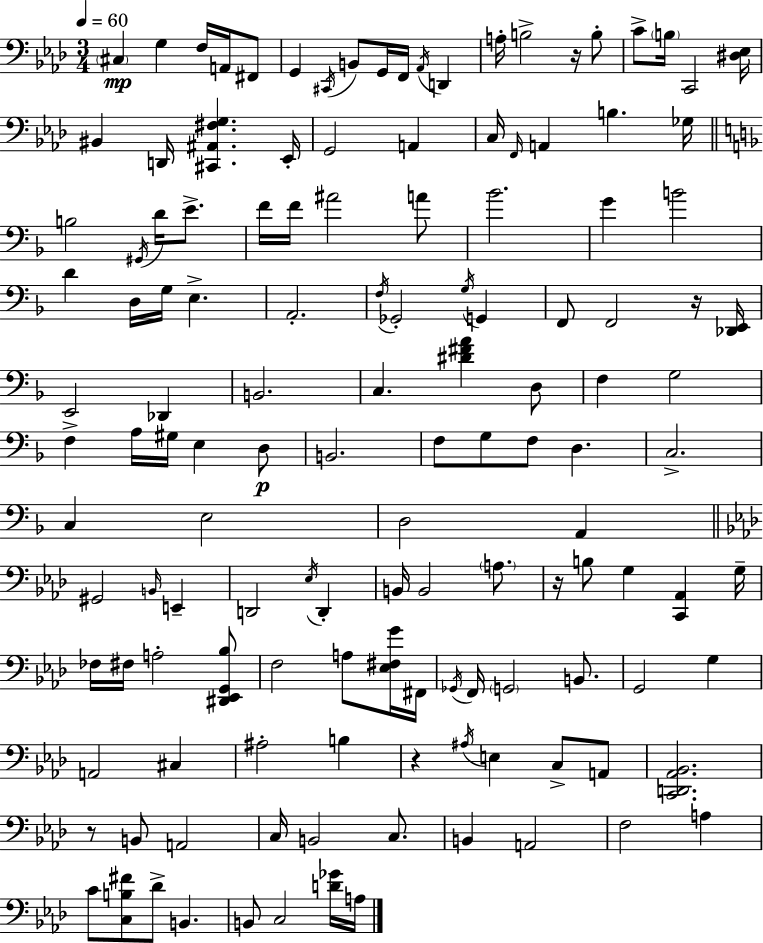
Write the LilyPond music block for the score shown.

{
  \clef bass
  \numericTimeSignature
  \time 3/4
  \key aes \major
  \tempo 4 = 60
  \parenthesize cis4\mp g4 f16 a,16 fis,8 | g,4 \acciaccatura { cis,16 } b,8 g,16 f,16 \acciaccatura { aes,16 } d,4 | a16-. b2-> r16 b8-. | c'8-> \parenthesize b16 c,2 <dis ees>16 | \break bis,4 d,16 <cis, ais, fis g>4. ees,16-. | g,2 a,4 | c16 \grace { f,16 } a,4 b4. ges16 | \bar "||" \break \key f \major b2 \acciaccatura { gis,16 } d'16 e'8.-> | f'16 f'16 ais'2 a'8 | bes'2. | g'4 b'2 | \break d'4 d16 g16 e4.-> | a,2.-. | \acciaccatura { f16 } ges,2-. \acciaccatura { g16 } g,4 | f,8 f,2 r16 <des, e,>16 | \break e,2 des,4 | b,2. | c4. <dis' fis' a'>4 d8 | f4 g2 | \break f4-> a16 gis16 e4 d8\p | b,2. | f8 g8 f8 d4. | c2.-> | \break c4 e2 | d2 a,4 | \bar "||" \break \key aes \major gis,2 \grace { b,16 } e,4-- | d,2 \acciaccatura { ees16 } d,4-. | b,16 b,2 \parenthesize a8. | r16 b8 g4 <c, aes,>4 g16-- | \break fes16 fis16 a2-. <dis, ees, g, bes>8 | f2 a8 <ees fis g'>16 fis,16 | \acciaccatura { ges,16 } f,16 \parenthesize g,2 b,8. | g,2 g4 | \break a,2 cis4 | ais2-. b4 | r4 \acciaccatura { ais16 } e4 c8-> a,8 | <c, d, aes, bes,>2. | \break r8 b,8 a,2 | c16 b,2 c8. | b,4 a,2 | f2 a4 | \break c'8 <c b fis'>8 des'8-> b,4. | b,8 c2 <d' ges'>16 a16 | \bar "|."
}